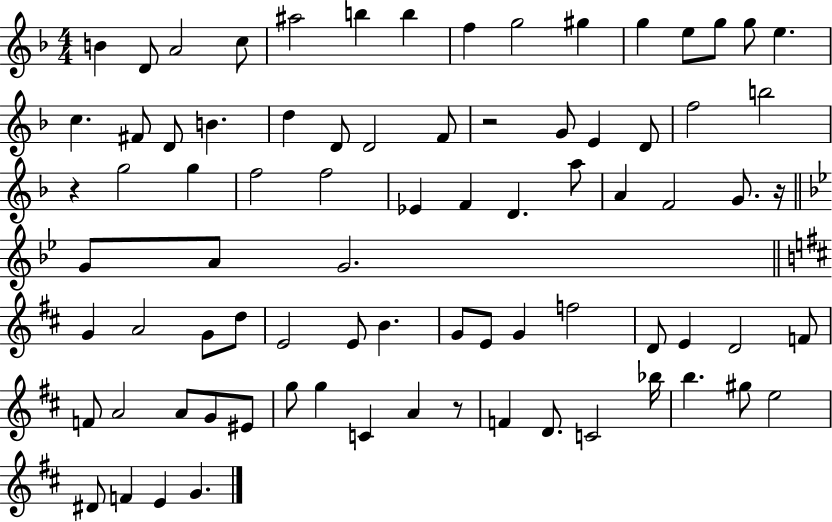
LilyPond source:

{
  \clef treble
  \numericTimeSignature
  \time 4/4
  \key f \major
  b'4 d'8 a'2 c''8 | ais''2 b''4 b''4 | f''4 g''2 gis''4 | g''4 e''8 g''8 g''8 e''4. | \break c''4. fis'8 d'8 b'4. | d''4 d'8 d'2 f'8 | r2 g'8 e'4 d'8 | f''2 b''2 | \break r4 g''2 g''4 | f''2 f''2 | ees'4 f'4 d'4. a''8 | a'4 f'2 g'8. r16 | \break \bar "||" \break \key bes \major g'8 a'8 g'2. | \bar "||" \break \key d \major g'4 a'2 g'8 d''8 | e'2 e'8 b'4. | g'8 e'8 g'4 f''2 | d'8 e'4 d'2 f'8 | \break f'8 a'2 a'8 g'8 eis'8 | g''8 g''4 c'4 a'4 r8 | f'4 d'8. c'2 bes''16 | b''4. gis''8 e''2 | \break dis'8 f'4 e'4 g'4. | \bar "|."
}